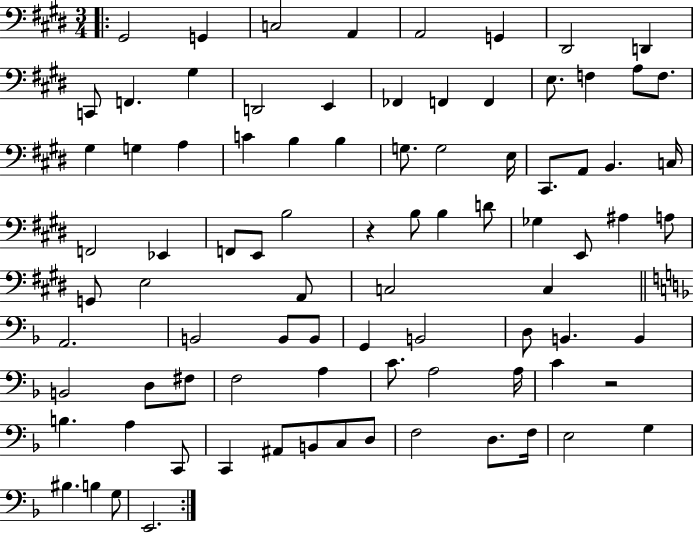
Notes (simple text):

G#2/h G2/q C3/h A2/q A2/h G2/q D#2/h D2/q C2/e F2/q. G#3/q D2/h E2/q Fb2/q F2/q F2/q E3/e. F3/q A3/e F3/e. G#3/q G3/q A3/q C4/q B3/q B3/q G3/e. G3/h E3/s C#2/e. A2/e B2/q. C3/s F2/h Eb2/q F2/e E2/e B3/h R/q B3/e B3/q D4/e Gb3/q E2/e A#3/q A3/e G2/e E3/h A2/e C3/h C3/q A2/h. B2/h B2/e B2/e G2/q B2/h D3/e B2/q. B2/q B2/h D3/e F#3/e F3/h A3/q C4/e. A3/h A3/s C4/q R/h B3/q. A3/q C2/e C2/q A#2/e B2/e C3/e D3/e F3/h D3/e. F3/s E3/h G3/q B#3/q. B3/q G3/e E2/h.